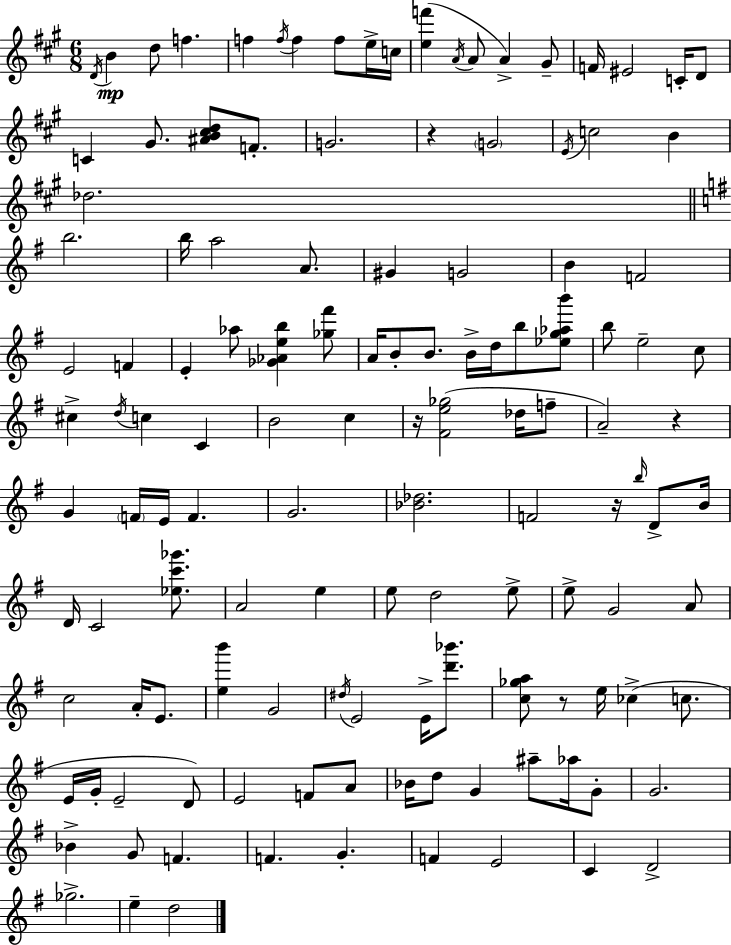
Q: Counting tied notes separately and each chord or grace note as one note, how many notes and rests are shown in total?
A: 128